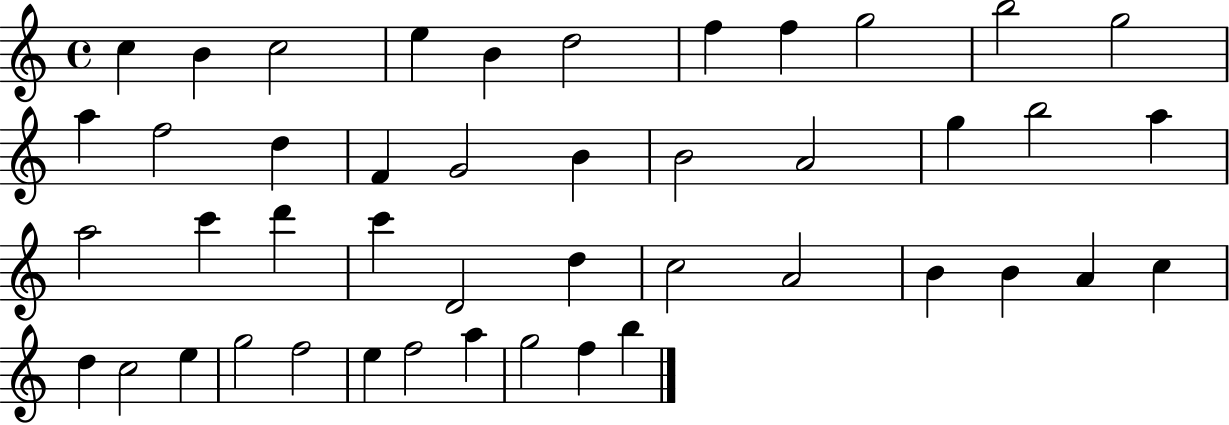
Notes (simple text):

C5/q B4/q C5/h E5/q B4/q D5/h F5/q F5/q G5/h B5/h G5/h A5/q F5/h D5/q F4/q G4/h B4/q B4/h A4/h G5/q B5/h A5/q A5/h C6/q D6/q C6/q D4/h D5/q C5/h A4/h B4/q B4/q A4/q C5/q D5/q C5/h E5/q G5/h F5/h E5/q F5/h A5/q G5/h F5/q B5/q